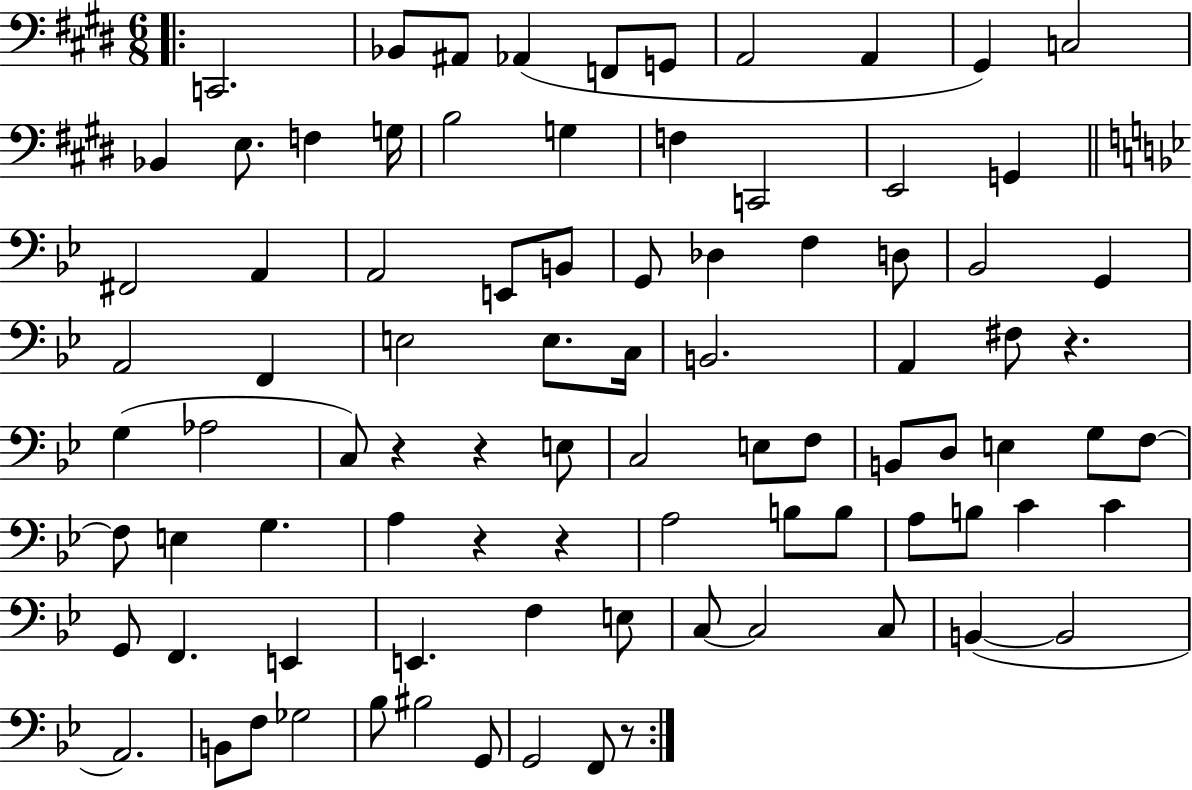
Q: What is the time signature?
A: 6/8